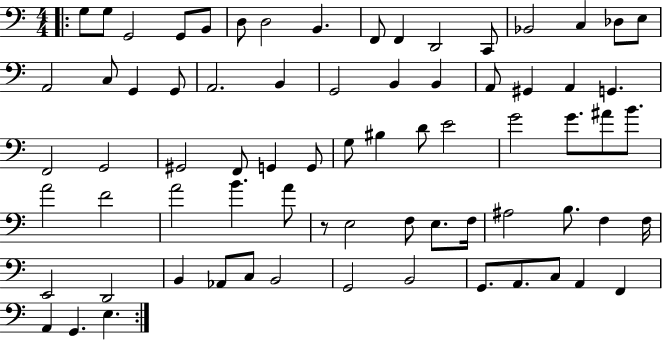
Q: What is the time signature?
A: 4/4